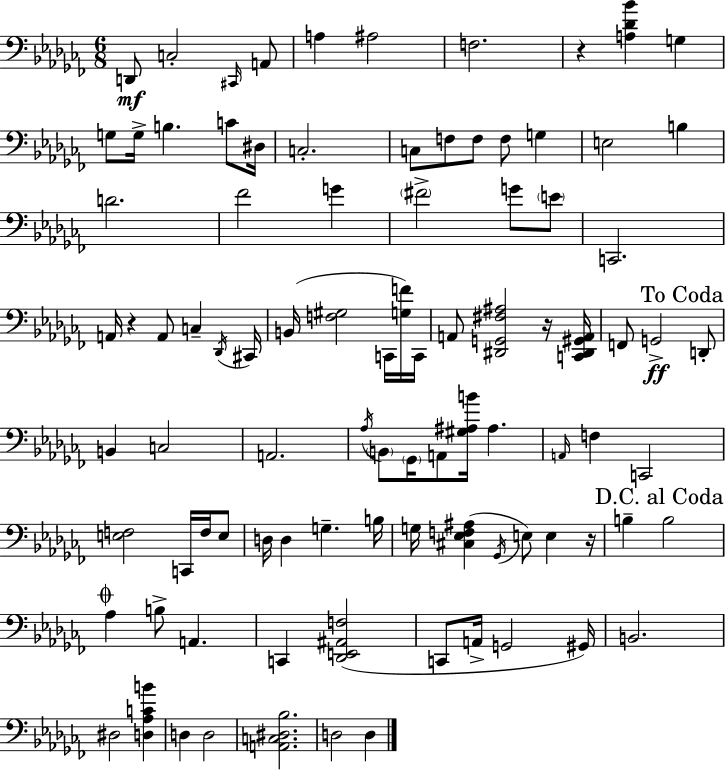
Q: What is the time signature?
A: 6/8